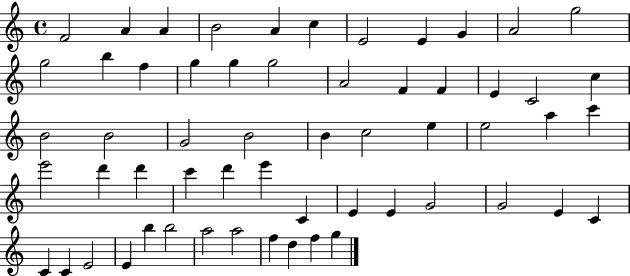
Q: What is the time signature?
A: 4/4